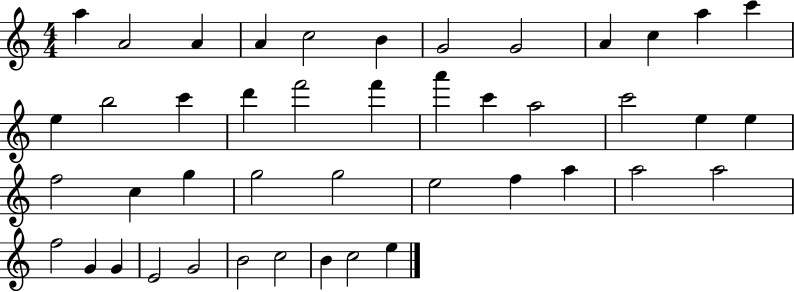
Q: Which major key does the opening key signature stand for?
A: C major